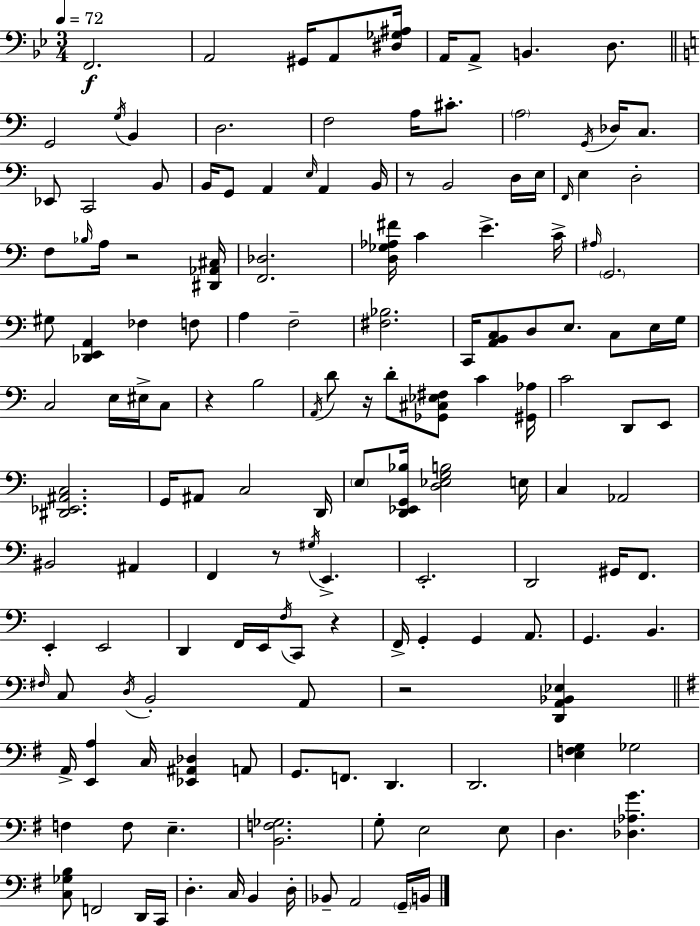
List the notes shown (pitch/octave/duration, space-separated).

F2/h. A2/h G#2/s A2/e [D#3,Gb3,A#3]/s A2/s A2/e B2/q. D3/e. G2/h {G3/s} B2/q D3/h. F3/h A3/s C#4/e. A3/h {G2/s} Db3/s C3/e. Eb2/e C2/h B2/e B2/s G2/e A2/q {E3/s} A2/q B2/s R/e B2/h D3/s E3/s {F2/s} E3/q D3/h F3/e {Bb3/s} A3/s R/h [D#2,Ab2,C#3]/s [F2,Db3]/h. [D3,Gb3,Ab3,F#4]/s C4/q E4/q. C4/s {A#3/s} G2/h. G#3/e [Db2,E2,A2]/q Fb3/q F3/e A3/q F3/h [F#3,Bb3]/h. C2/s [A2,B2,C3]/e D3/e E3/e. C3/e E3/s G3/s C3/h E3/s E#3/s C3/e R/q B3/h {A2/s} D4/e R/s D4/e [Gb2,C#3,Eb3,F#3]/e C4/q [G#2,Ab3]/s C4/h D2/e E2/e [D#2,Eb2,A#2,C3]/h. G2/s A#2/e C3/h D2/s E3/e [D2,Eb2,G2,Bb3]/s [D3,Eb3,G3,B3]/h E3/s C3/q Ab2/h B#2/h A#2/q F2/q R/e {G#3/s} E2/q. E2/h. D2/h G#2/s F2/e. E2/q E2/h D2/q F2/s E2/s {F3/s} C2/e R/q F2/s G2/q G2/q A2/e. G2/q. B2/q. {F#3/s} C3/e {D3/s} B2/h A2/e R/h [D2,A2,Bb2,Eb3]/q A2/s [E2,A3]/q C3/s [Eb2,A#2,Db3]/q A2/e G2/e. F2/e. D2/q. D2/h. [E3,F3,G3]/q Gb3/h F3/q F3/e E3/q. [B2,F3,Gb3]/h. G3/e E3/h E3/e D3/q. [Db3,Ab3,G4]/q. [C3,Gb3,B3]/e F2/h D2/s C2/s D3/q. C3/s B2/q D3/s Bb2/e A2/h G2/s B2/s